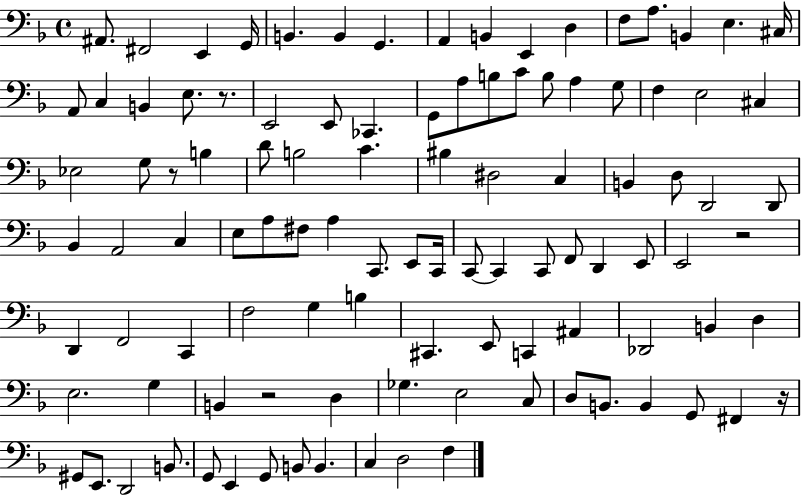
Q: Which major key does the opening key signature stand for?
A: F major